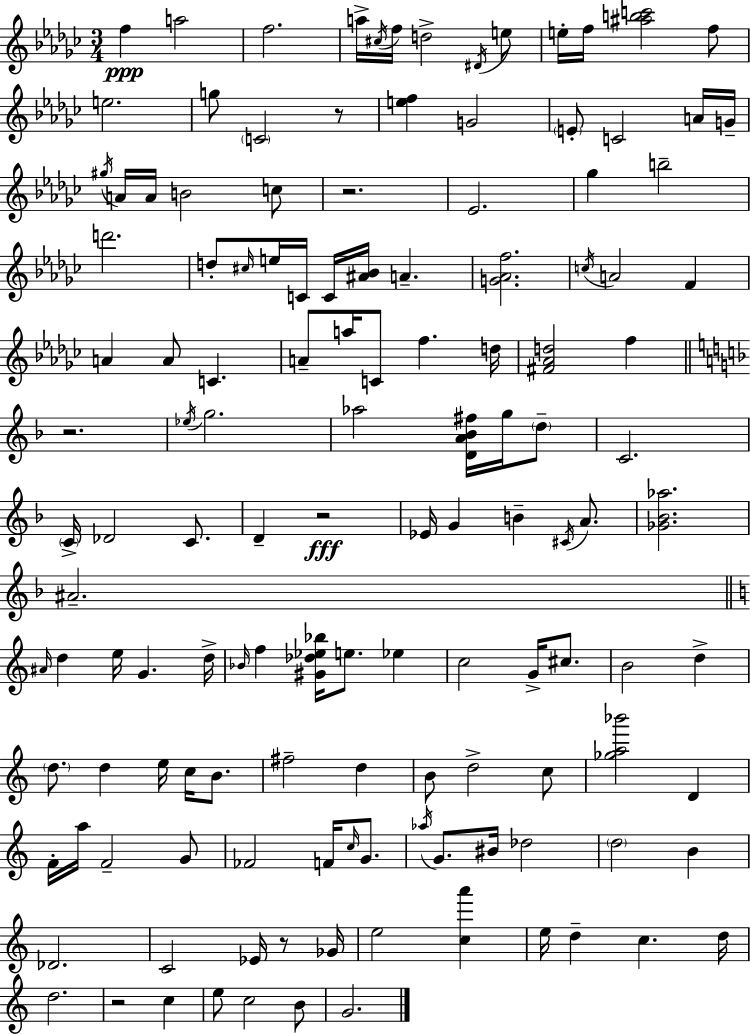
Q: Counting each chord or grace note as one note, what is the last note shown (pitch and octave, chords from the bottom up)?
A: G4